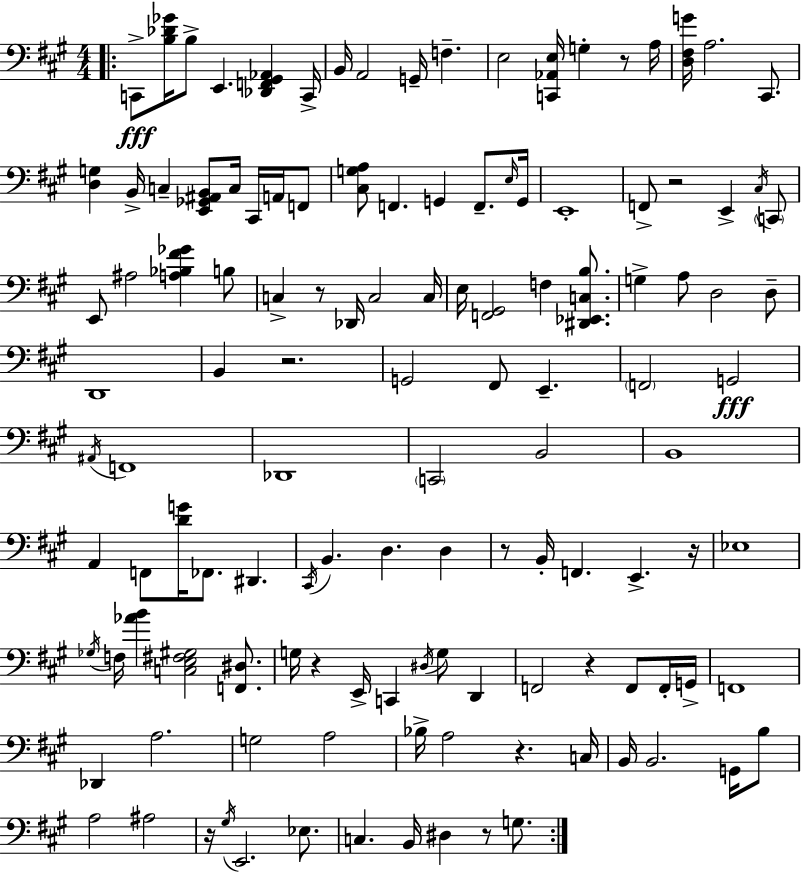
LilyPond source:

{
  \clef bass
  \numericTimeSignature
  \time 4/4
  \key a \major
  \repeat volta 2 { \bar ".|:" c,8->\fff <b des' ges'>16 b8-> e,4. <des, f, gis, aes,>4 c,16-> | b,16 a,2 g,16-- f4.-- | e2 <c, aes, e>16 g4-. r8 a16 | <d fis g'>16 a2. cis,8. | \break <d g>4 b,16-> c4-- <e, ges, ais, b,>8 c16 cis,16 a,16 f,8 | <cis g a>8 f,4. g,4 f,8.-- \grace { e16 } g,16 | e,1-. | f,8-> r2 e,4-> \acciaccatura { cis16 } \parenthesize c,8 | \break e,8 ais2 <a bes fis' ges'>4 b8 | c4-> r8 des,16 c2 c16 | e16 <f, gis,>2 f4 <dis, ees, c b>8. | g4-> a8 d2 d8-- | \break d,1 | b,4 r2. | g,2 fis,8 e,4.-- | \parenthesize f,2 g,2\fff | \break \acciaccatura { ais,16 } f,1 | des,1 | \parenthesize c,2 b,2 | b,1 | \break a,4 f,8 <d' g'>16 fes,8. dis,4. | \acciaccatura { cis,16 } b,4. d4. d4 | r8 b,16-. f,4. e,4.-> r16 | ees1 | \break \acciaccatura { ges16 } f16 <aes' b'>4 <c e fis gis>2 <f, dis>8. | g16 r4 e,16-> c,4 \acciaccatura { dis16 } g8 d,4 | f,2 r4 f,8 f,16-. g,16-> | f,1 | \break des,4 a2. | g2 a2 | bes16-> a2 r4. c16 | b,16 b,2. g,16 b8 | \break a2 ais2 | r16 \acciaccatura { gis16 } e,2. ees8. | c4. b,16 dis4 r8 g8. | }
}